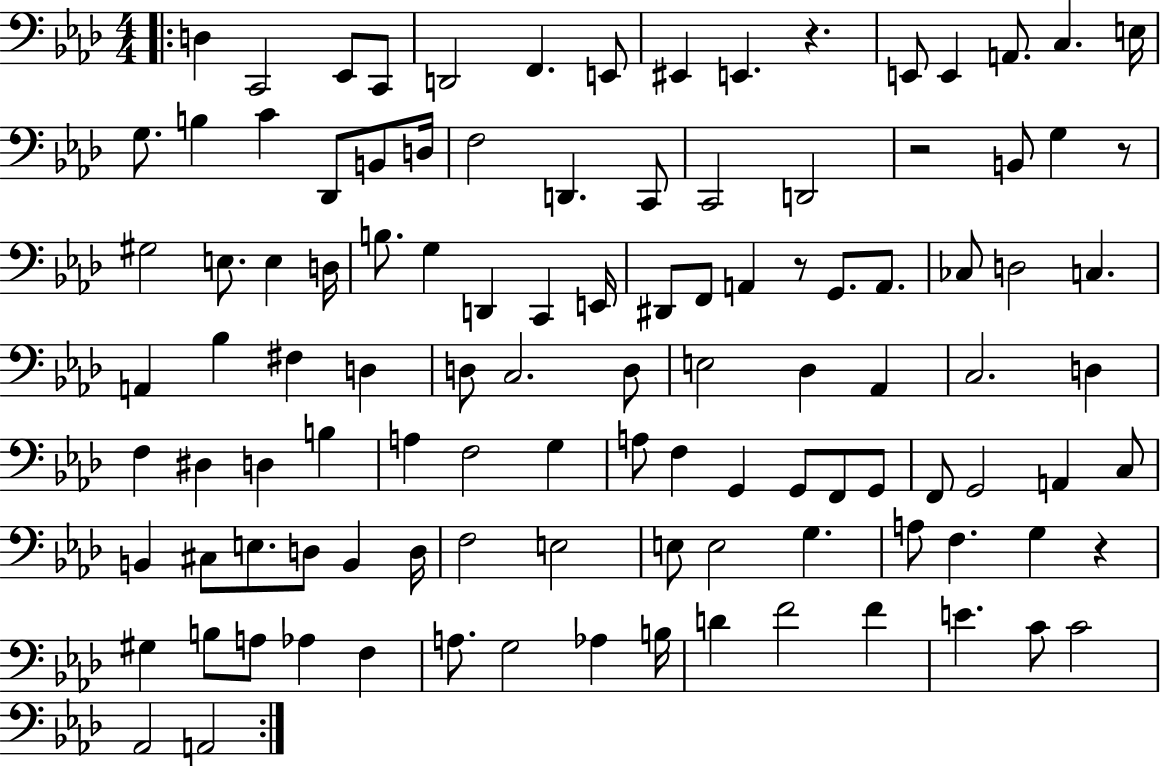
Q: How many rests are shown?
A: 5